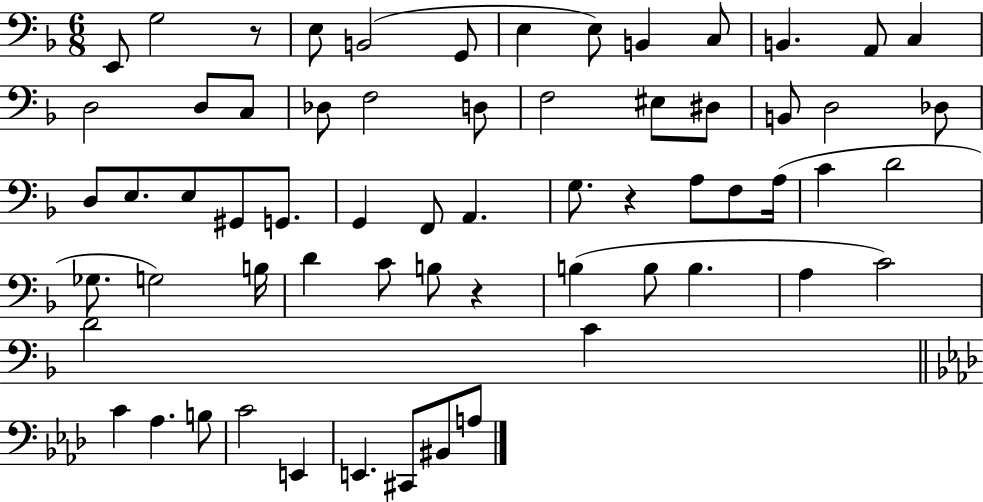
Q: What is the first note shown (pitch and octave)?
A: E2